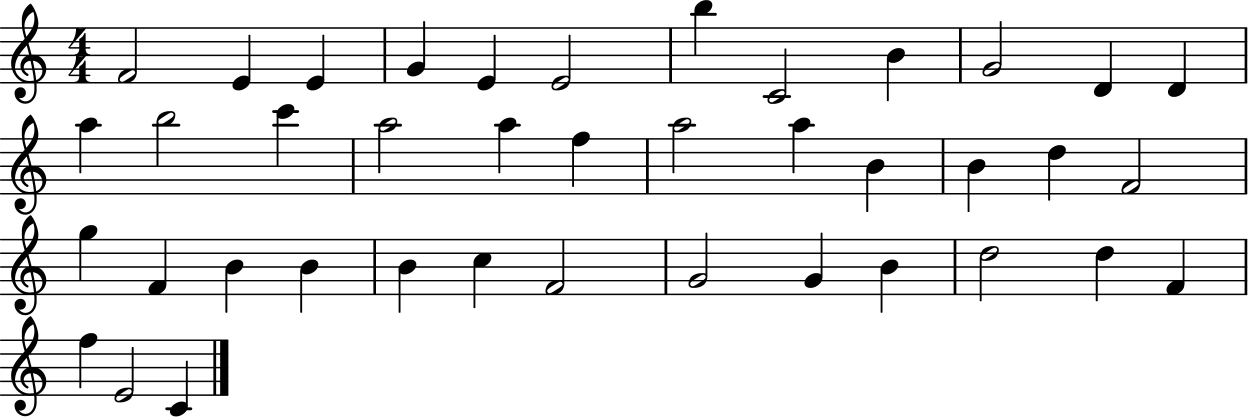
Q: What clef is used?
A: treble